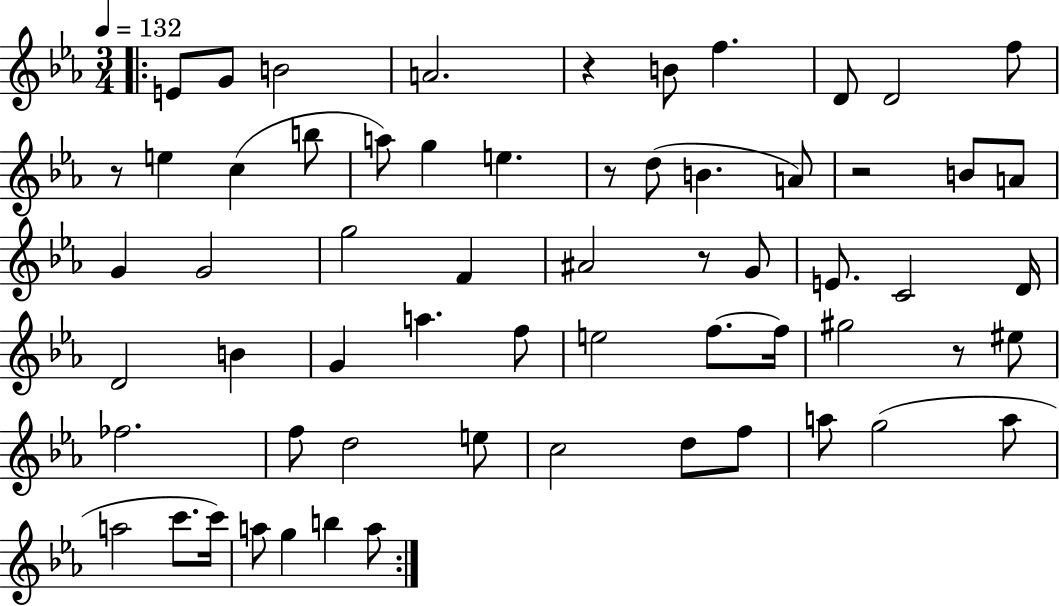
{
  \clef treble
  \numericTimeSignature
  \time 3/4
  \key ees \major
  \tempo 4 = 132
  \repeat volta 2 { \bar ".|:" e'8 g'8 b'2 | a'2. | r4 b'8 f''4. | d'8 d'2 f''8 | \break r8 e''4 c''4( b''8 | a''8) g''4 e''4. | r8 d''8( b'4. a'8) | r2 b'8 a'8 | \break g'4 g'2 | g''2 f'4 | ais'2 r8 g'8 | e'8. c'2 d'16 | \break d'2 b'4 | g'4 a''4. f''8 | e''2 f''8.~ f''16 | gis''2 r8 eis''8 | \break fes''2. | f''8 d''2 e''8 | c''2 d''8 f''8 | a''8 g''2( a''8 | \break a''2 c'''8. c'''16) | a''8 g''4 b''4 a''8 | }
}